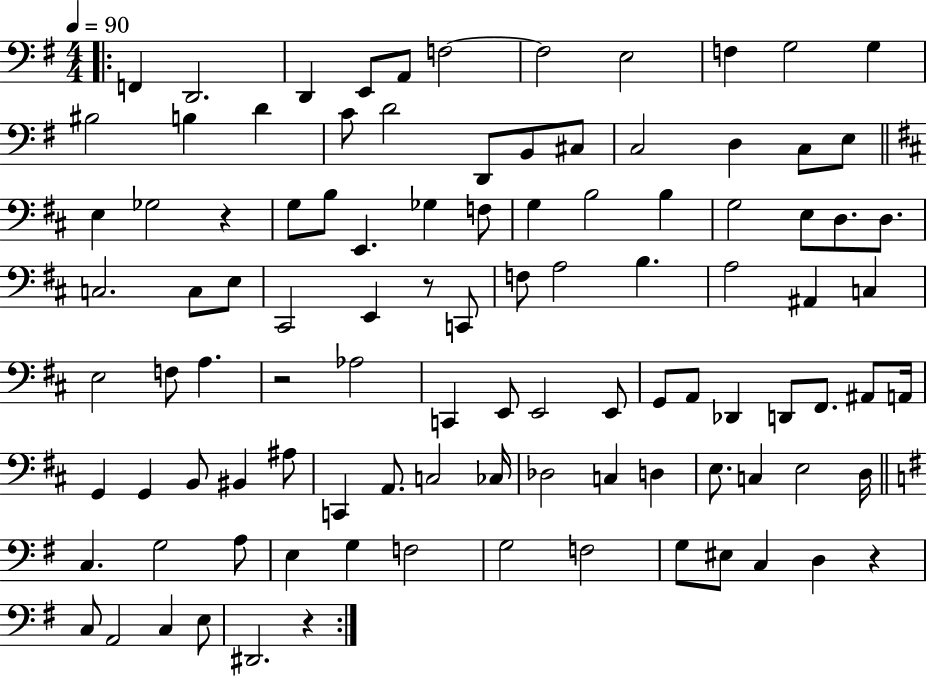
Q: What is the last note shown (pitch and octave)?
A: D#2